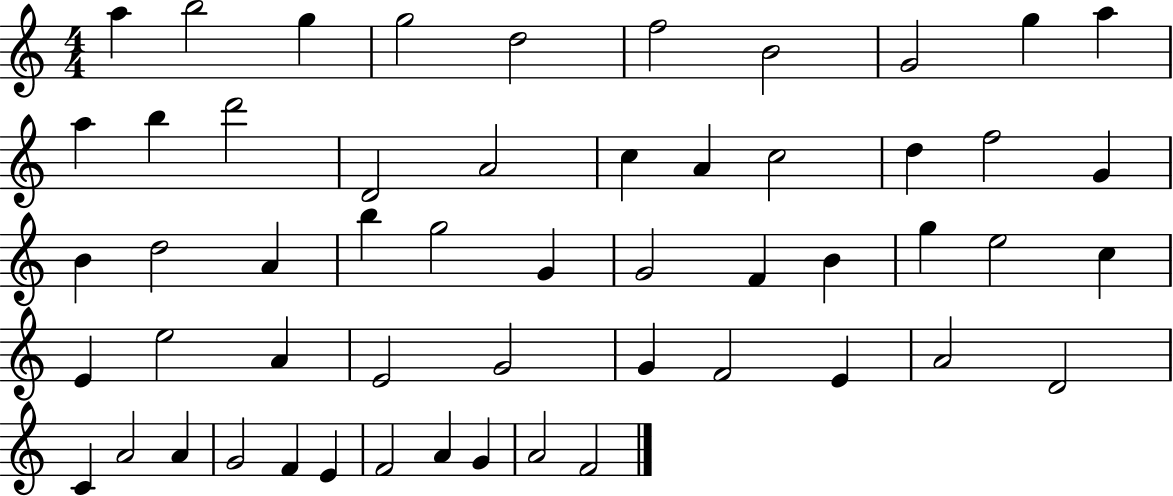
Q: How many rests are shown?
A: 0